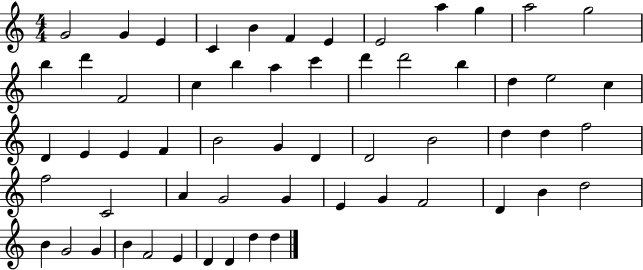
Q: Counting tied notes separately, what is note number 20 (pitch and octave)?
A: D6